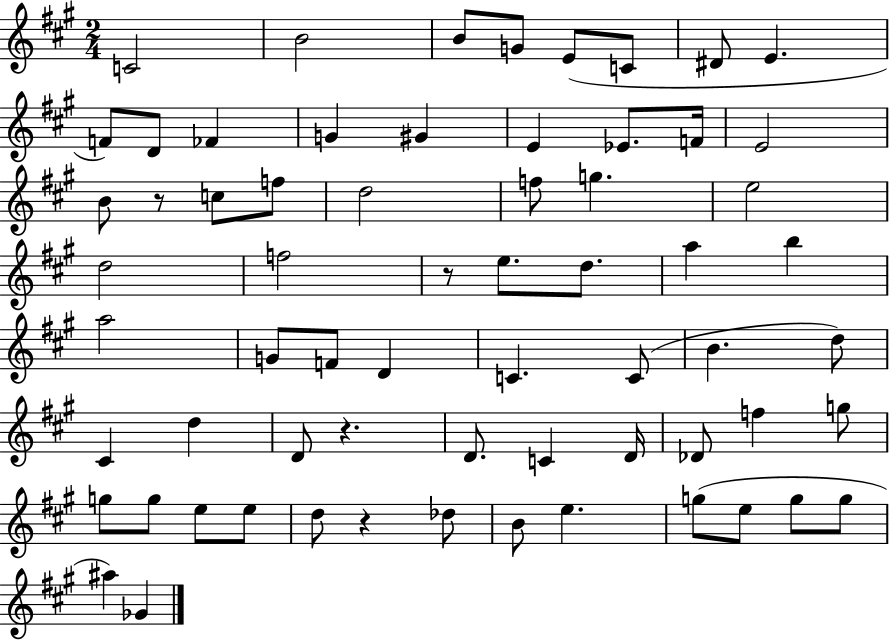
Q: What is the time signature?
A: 2/4